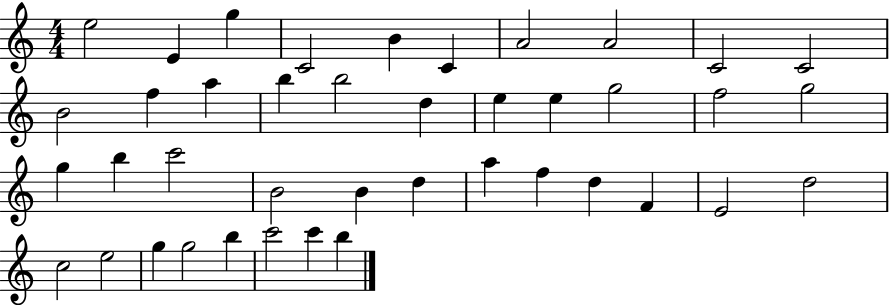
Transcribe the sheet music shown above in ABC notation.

X:1
T:
M:4/4
L:1/8
K:C
e4 E2 g2 | C4 B2 C2 | A4 A4 | C4 C4 |
B4 f2 a2 | b2 b4 d2 | e2 e2 g4 | f4 g4 |
g2 b2 c'4 | B4 B2 d2 | a2 f2 d2 F2 | E4 d4 |
c4 e4 | g2 g4 b2 | c'4 c'2 b2 |]